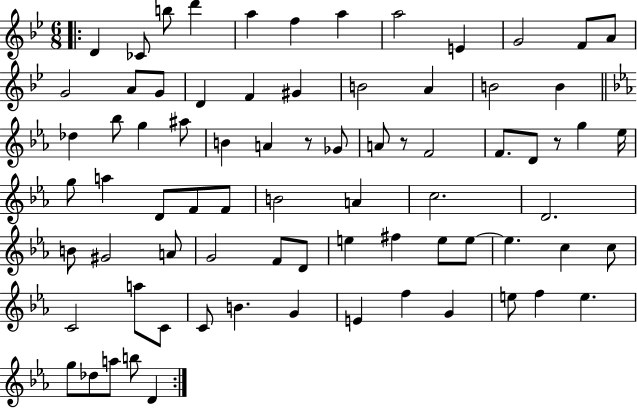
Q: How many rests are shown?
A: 3